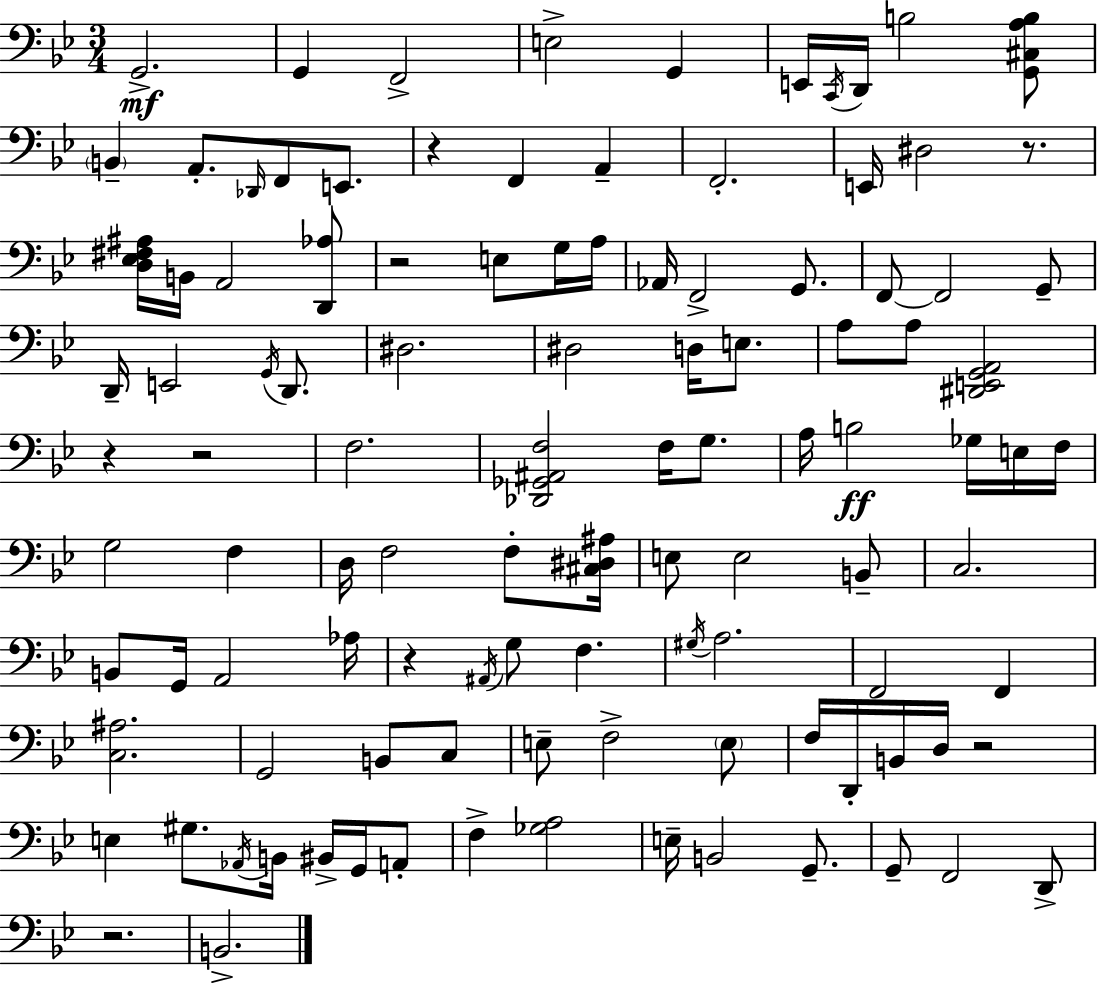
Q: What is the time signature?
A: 3/4